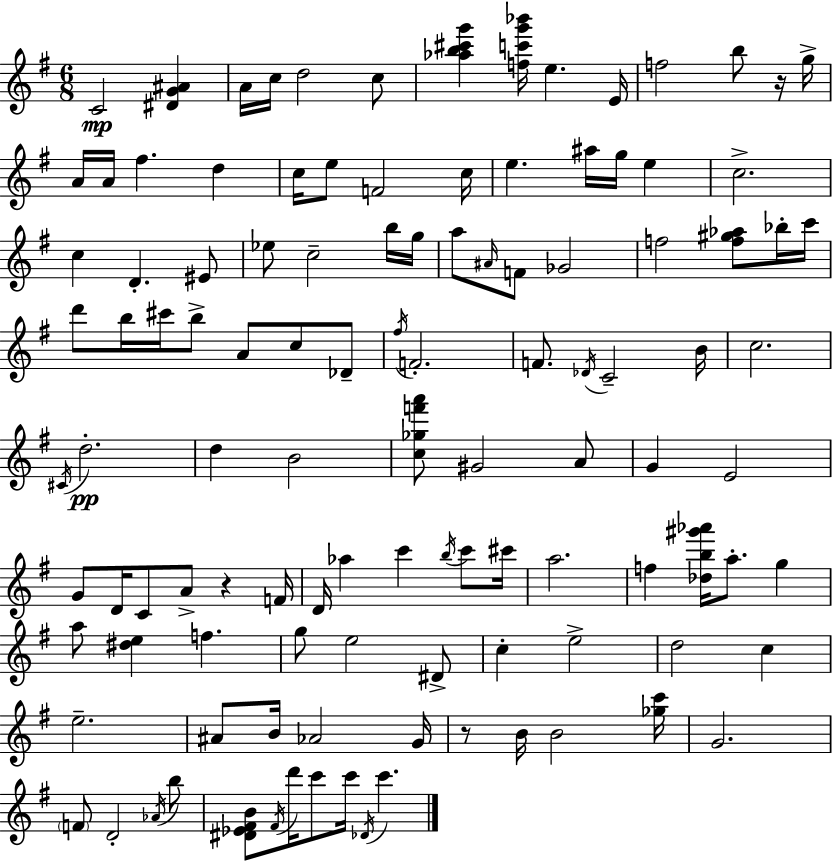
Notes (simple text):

C4/h [D#4,G4,A#4]/q A4/s C5/s D5/h C5/e [Ab5,B5,C#6,G6]/q [F5,C6,G6,Bb6]/s E5/q. E4/s F5/h B5/e R/s G5/s A4/s A4/s F#5/q. D5/q C5/s E5/e F4/h C5/s E5/q. A#5/s G5/s E5/q C5/h. C5/q D4/q. E#4/e Eb5/e C5/h B5/s G5/s A5/e {A#4/s} F4/e Gb4/h F5/h [F5,G#5,Ab5]/e Bb5/s C6/s D6/e B5/s C#6/s B5/e A4/e C5/e Db4/e {F#5/s} F4/h. F4/e. {Db4/s} C4/h B4/s C5/h. {C#4/s} D5/h. D5/q B4/h [C5,Gb5,F6,A6]/e G#4/h A4/e G4/q E4/h G4/e D4/s C4/e A4/e R/q F4/s D4/s Ab5/q C6/q {B5/s} C6/e C#6/s A5/h. F5/q [Db5,B5,G#6,Ab6]/s A5/e. G5/q A5/e [D#5,E5]/q F5/q. G5/e E5/h D#4/e C5/q E5/h D5/h C5/q E5/h. A#4/e B4/s Ab4/h G4/s R/e B4/s B4/h [Gb5,C6]/s G4/h. F4/e D4/h {Ab4/s} B5/e [D#4,Eb4,F#4,B4]/e {F#4/s} D6/s C6/e C6/s {Db4/s} C6/q.